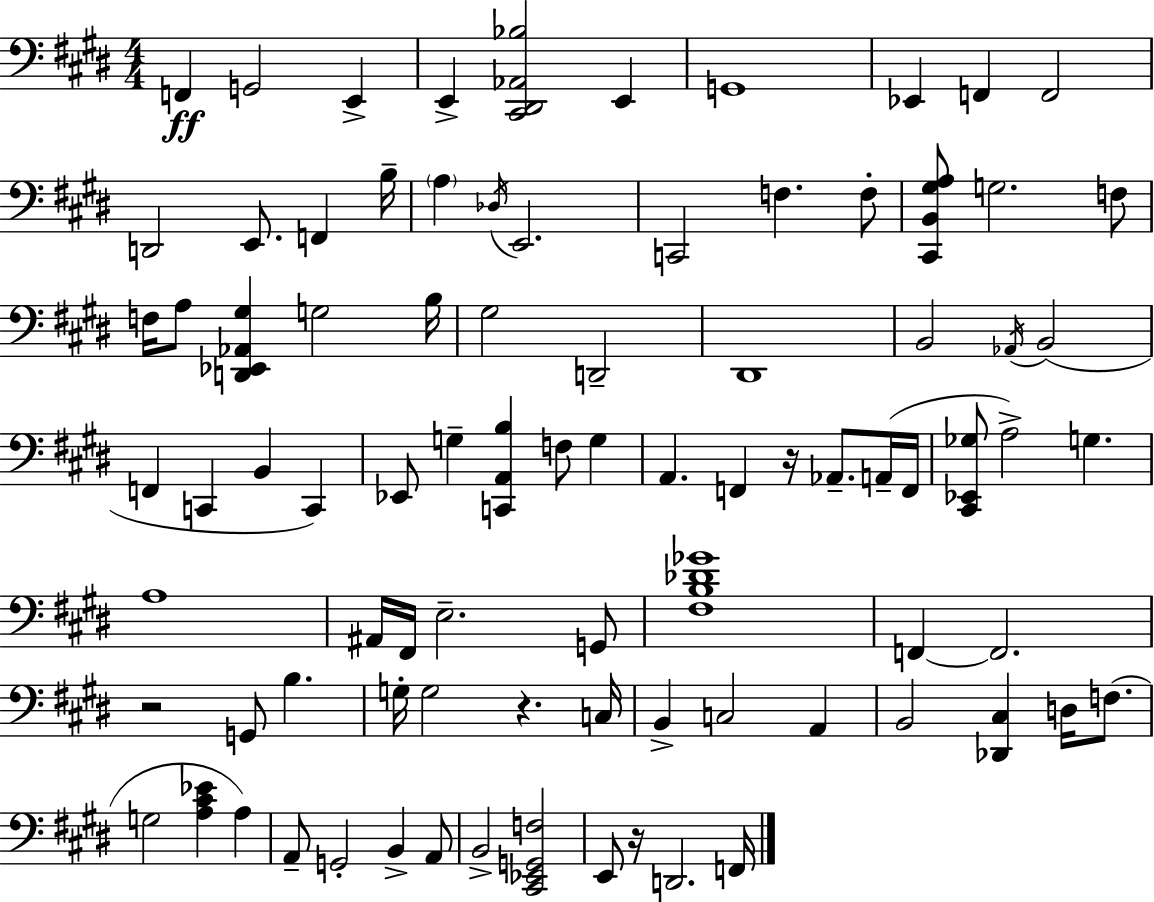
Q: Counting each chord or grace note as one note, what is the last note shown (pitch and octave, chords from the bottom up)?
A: F2